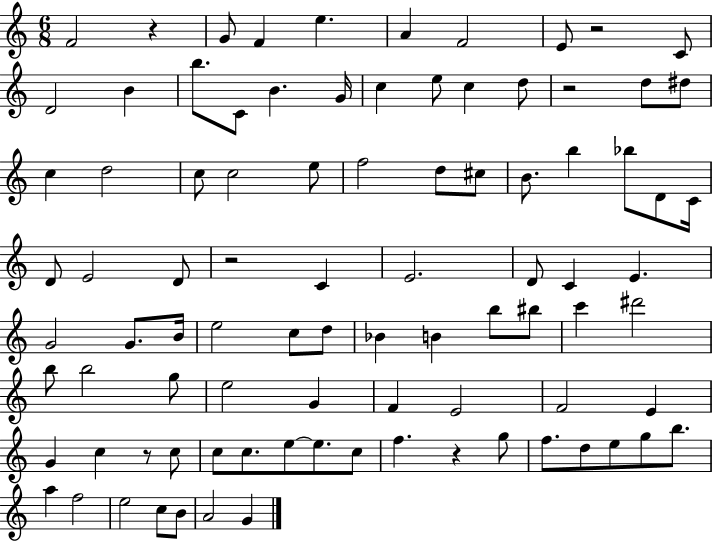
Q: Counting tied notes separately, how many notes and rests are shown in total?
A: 90